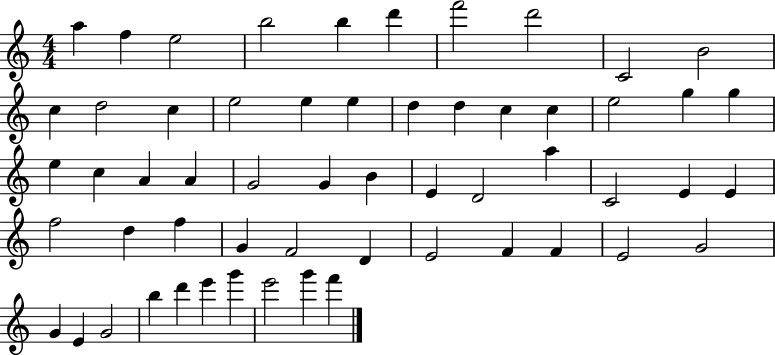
A5/q F5/q E5/h B5/h B5/q D6/q F6/h D6/h C4/h B4/h C5/q D5/h C5/q E5/h E5/q E5/q D5/q D5/q C5/q C5/q E5/h G5/q G5/q E5/q C5/q A4/q A4/q G4/h G4/q B4/q E4/q D4/h A5/q C4/h E4/q E4/q F5/h D5/q F5/q G4/q F4/h D4/q E4/h F4/q F4/q E4/h G4/h G4/q E4/q G4/h B5/q D6/q E6/q G6/q E6/h G6/q F6/q